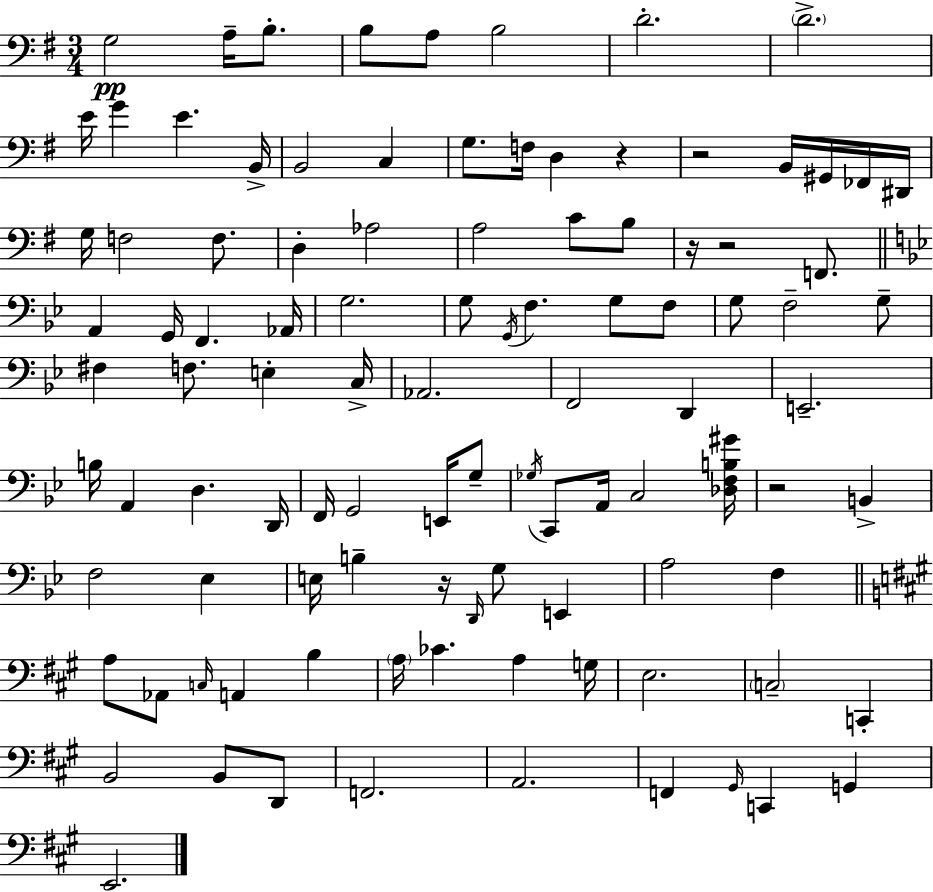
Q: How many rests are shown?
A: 6